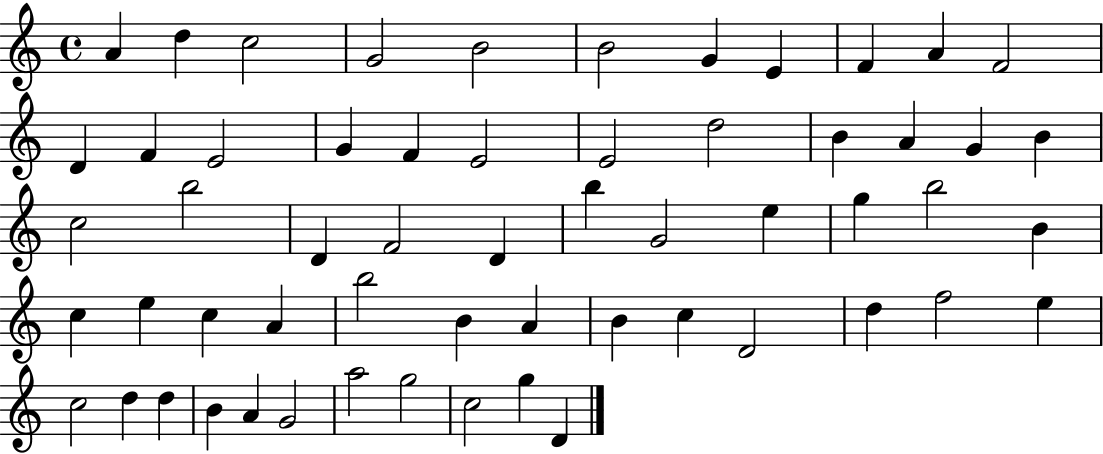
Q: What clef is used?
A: treble